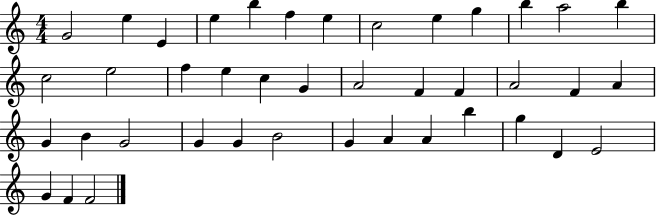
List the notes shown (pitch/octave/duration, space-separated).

G4/h E5/q E4/q E5/q B5/q F5/q E5/q C5/h E5/q G5/q B5/q A5/h B5/q C5/h E5/h F5/q E5/q C5/q G4/q A4/h F4/q F4/q A4/h F4/q A4/q G4/q B4/q G4/h G4/q G4/q B4/h G4/q A4/q A4/q B5/q G5/q D4/q E4/h G4/q F4/q F4/h